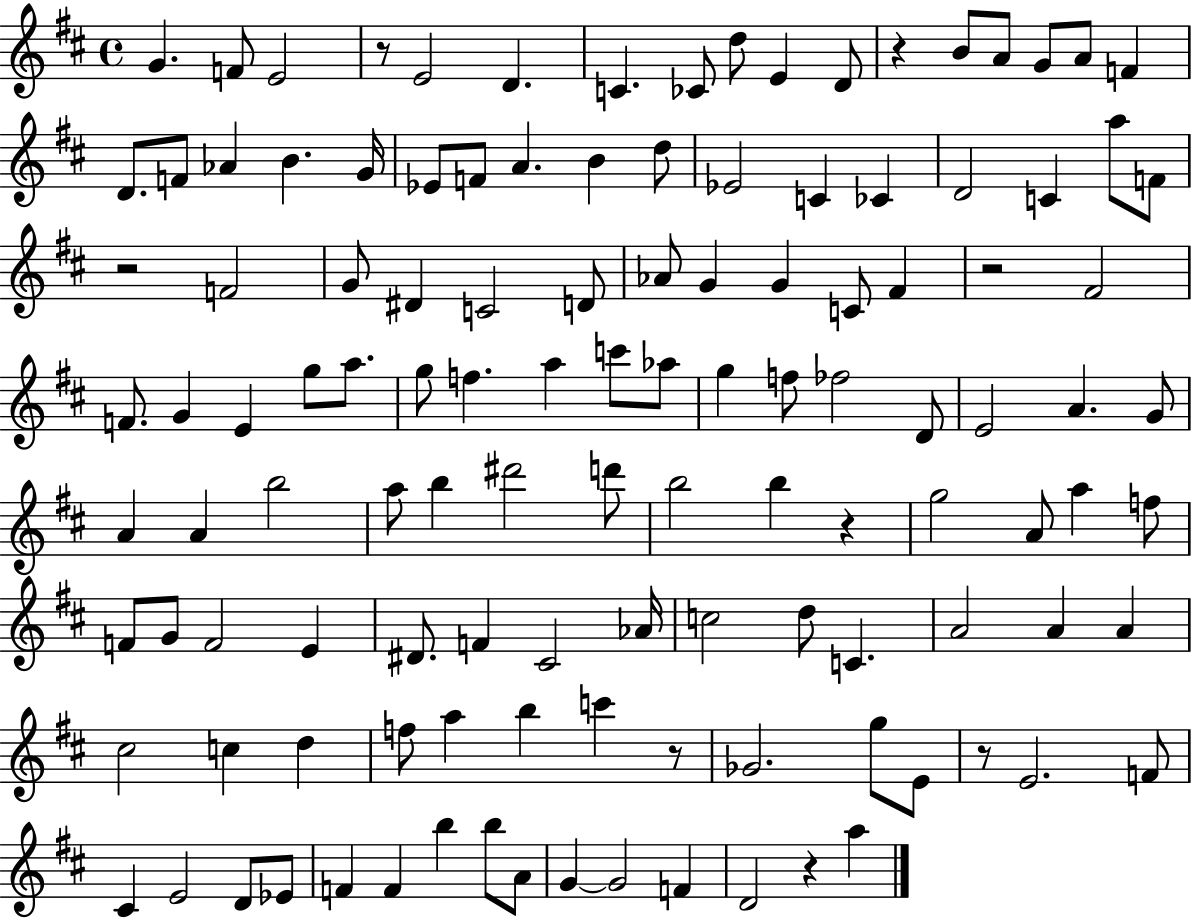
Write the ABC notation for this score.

X:1
T:
M:C
L:1/8
K:D
G3 =F E4 | z E4 D3 | =C3 _C d E2 D | z2 B A G A =F2 |
D3/2 =F _A2 B3 G/2 | _E =F A3 B2 d | _E4 =C2 _C2 | D4 =C2 a =F |
z4 =F4 | G ^D2 =C4 =D | _A G2 G2 =C F2 | z4 F4 |
=F3/2 G2 E2 g a3/2 | g =f3 a2 =c' _a | g2 =f _f4 D | E4 A3 G |
A2 A2 b4 | a b2 ^d'4 =d' | b4 b2 z2 | g4 A a2 =f |
=F G =F4 E2 | ^D3/2 =F2 C4 _A/2 | =c4 d =C3 | A4 A2 A2 |
c4 =c2 d2 | =f a2 b2 =c'2 z | _G6 =g E | z E6 =F |
C2 E4 D _E | =F2 =F2 b2 b A | G2- G4 =F2 | D4 z2 a2 |]